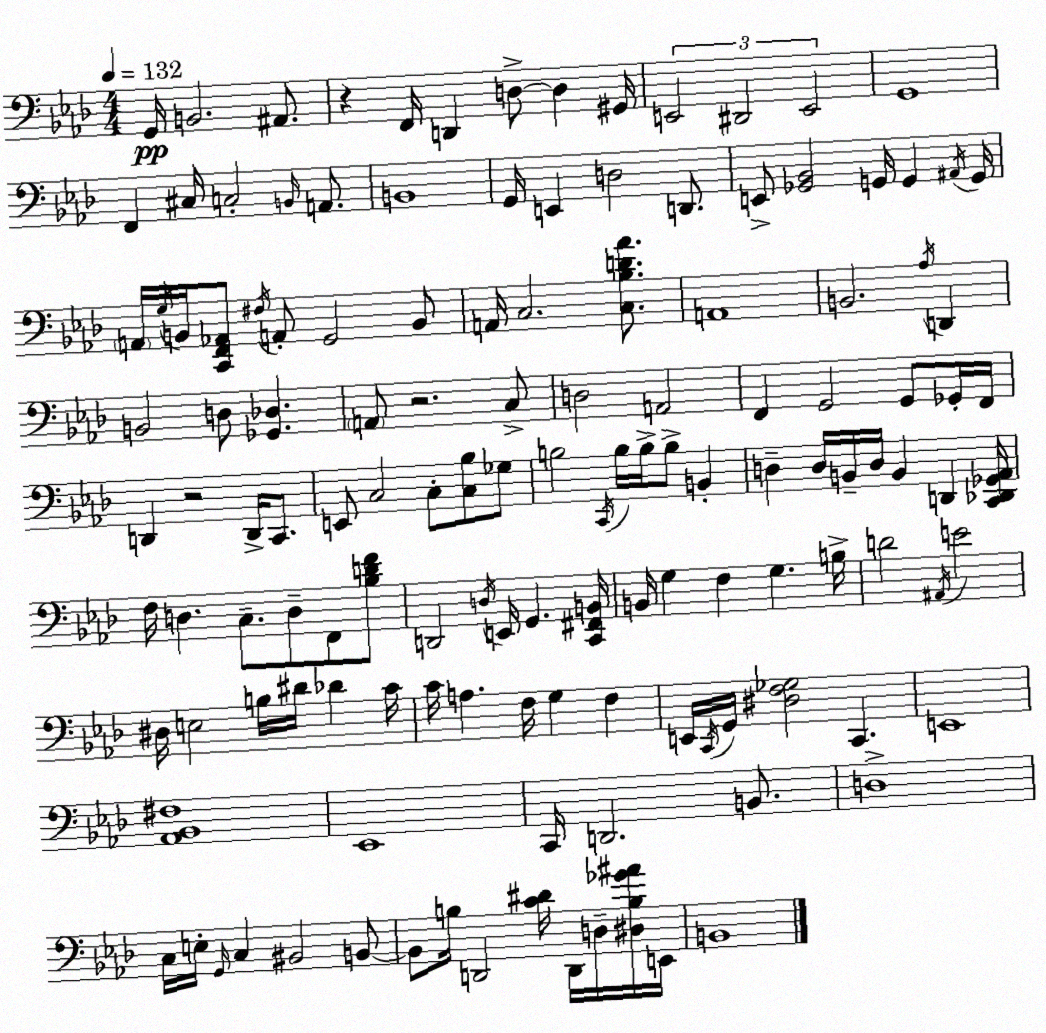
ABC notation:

X:1
T:
M:4/4
L:1/8
Q:1/4=132
K:Fm clef=bass
!pp!G,,/2 =B,,6 ^A,,3/2 | z2 F,,/2 =D,,2 !accent!=D,- =D,2 ^G,,/2 | (3=E,,4 ^D,,4 =E,,4 | G,,8 |
F,,2 ^C,/2 .=C,4 {=B,,/2} =A,,3/2 | =B,,8 | G,,/2 =E,,2 =D,4 =D,,3/2 | !accent!=E,, [_G,,B,,]4 =G,,/2 =G,,2 {/^A,,/2} =G,,/2 |
=A,,/2 {/G,/2} =B,,/2 [C,,F,,_A,,] {/^F,/2} .=A,, G,,4 =B,, | =A,,/2 C,6 [C,B,=D_A]3/2 | =A,,8 | =B,,6 {/A,/2} =D,,2 |
=B,,4 =D, [_G,,_D,]3 | =A,, z6 !accent!C, | =D,4 =A,,4 | F,,2 G,,4 G,, ._G,,/2 F,,/2 |
=D,,2 z4 !accent!=D,,/2 C,,3/2 | =E,, C,4 .C, [C,B,] _G, | =B,4 {/C,,/2} =B,/2 !accent!=B,/2 !accent!=B, .=B,,2 | !tenuto!=D,2 =D,/2 !tenuto!=B,,/2 =D,/2 =B,,2 =D,,2 [C,,_D,,_G,,A,,]/2 |
F,/2 =D,3 !tenuto!C,3/2 !tenuto!=D, F,, [B,=DF] | =D,,4 {/=D,/2} =E,,/2 G,,3 [C,,^F,,=B,,]/2 | =B,,/2 G,2 F,2 G,3 !accent!=B,/2 | =D4 {/^A,,/2} =E4 |
^D,/2 =E,4 =B,/2 ^D/2 _D2 C/2 | C/2 =A,3 F,/2 G,2 F,2 | =E,,/2 {/C,,/2} G,,/2 [^D,F,_G,]4 C,,3 | =E,,8 |
[A,,B,,^F,]8 | E,,8 | C,,/2 =D,,6 =B,,3/2 | !accent!=D,8 |
C,/2 .=E,/2 {G,,/2} C,2 ^B,,4 =B,,- | =B,, =B,/2 =D,,4 [C^D]/2 =D,,/2 !tenuto!=D,/2 [^D,=B,_G^A]/2 =E,,/2 | =B,,8 |]